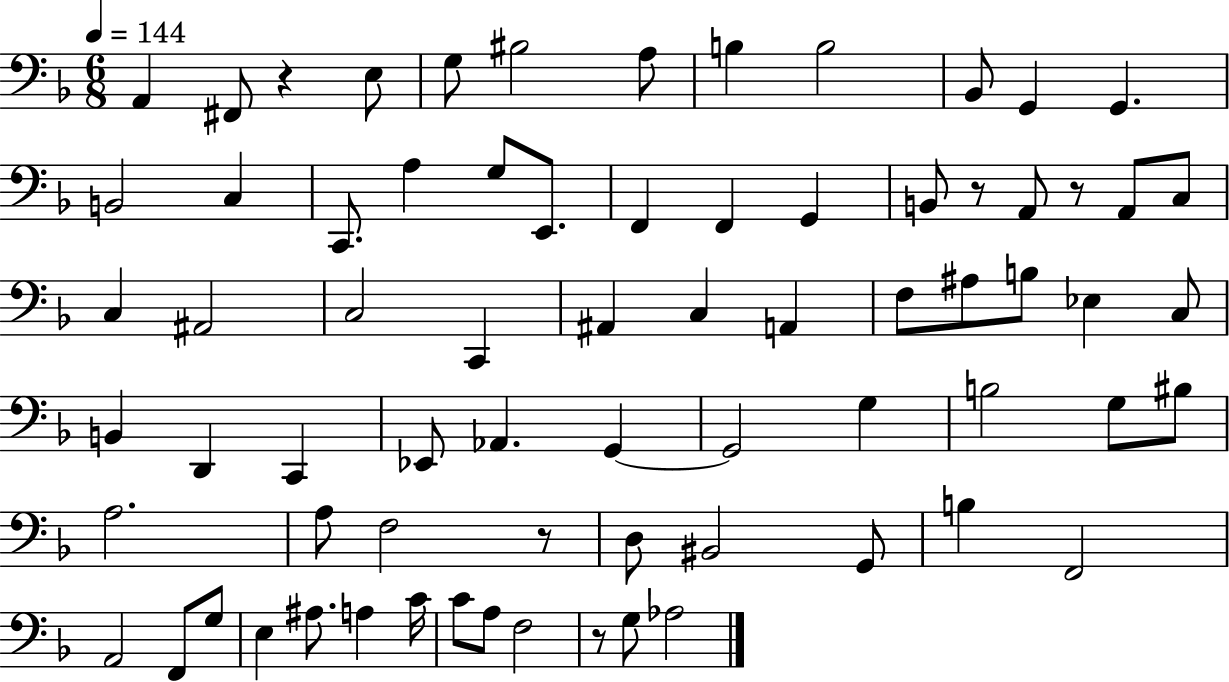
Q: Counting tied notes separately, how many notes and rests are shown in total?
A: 72